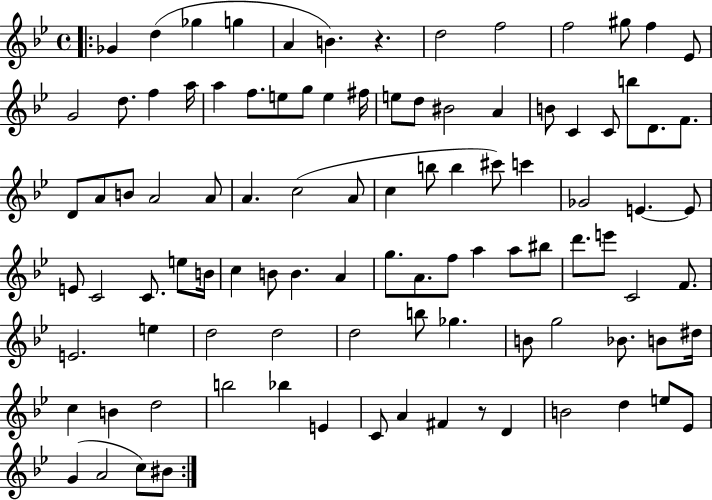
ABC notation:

X:1
T:
M:C
L:1/8
K:Bb
|: _G2 (d2 _g2 =g2 | A2 =B3) z3 | d4 f4 | f4 ^g f2 E |
G4 d3/2 f2 a/2 | a2 f3/2 =e g =e2 ^f/2 | =e d ^B4 A2 | =B C2 C =b D3/2 F3/2 |
D A =B A4 A | A3 (c4 A | c2 =b =b2 ^c') =c'2 | _G4 =E3- =E |
=E C4 C3/2 =e =B/2 | c2 =B =B3 A2 | g3/2 A3/2 f a2 a ^b | d'3/2 =e' C4 F3/2 |
=E6 =e2 | d4 d4 | d4 =b _g3 | =B g4 _B3/2 =B ^d/2 |
c2 =B2 d4 | =b4 _b2 =E2 | C A2 ^F2 z D2 | =B4 d2 =e _E |
(G2 A4 c) ^B :|